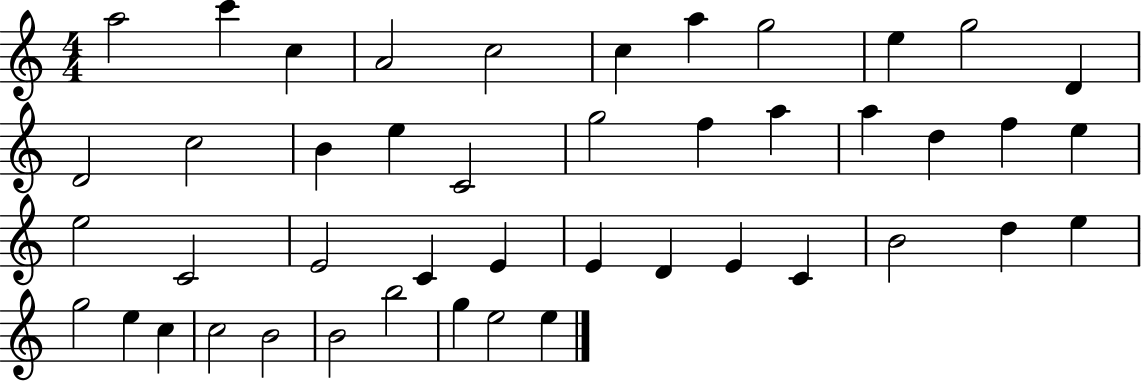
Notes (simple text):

A5/h C6/q C5/q A4/h C5/h C5/q A5/q G5/h E5/q G5/h D4/q D4/h C5/h B4/q E5/q C4/h G5/h F5/q A5/q A5/q D5/q F5/q E5/q E5/h C4/h E4/h C4/q E4/q E4/q D4/q E4/q C4/q B4/h D5/q E5/q G5/h E5/q C5/q C5/h B4/h B4/h B5/h G5/q E5/h E5/q